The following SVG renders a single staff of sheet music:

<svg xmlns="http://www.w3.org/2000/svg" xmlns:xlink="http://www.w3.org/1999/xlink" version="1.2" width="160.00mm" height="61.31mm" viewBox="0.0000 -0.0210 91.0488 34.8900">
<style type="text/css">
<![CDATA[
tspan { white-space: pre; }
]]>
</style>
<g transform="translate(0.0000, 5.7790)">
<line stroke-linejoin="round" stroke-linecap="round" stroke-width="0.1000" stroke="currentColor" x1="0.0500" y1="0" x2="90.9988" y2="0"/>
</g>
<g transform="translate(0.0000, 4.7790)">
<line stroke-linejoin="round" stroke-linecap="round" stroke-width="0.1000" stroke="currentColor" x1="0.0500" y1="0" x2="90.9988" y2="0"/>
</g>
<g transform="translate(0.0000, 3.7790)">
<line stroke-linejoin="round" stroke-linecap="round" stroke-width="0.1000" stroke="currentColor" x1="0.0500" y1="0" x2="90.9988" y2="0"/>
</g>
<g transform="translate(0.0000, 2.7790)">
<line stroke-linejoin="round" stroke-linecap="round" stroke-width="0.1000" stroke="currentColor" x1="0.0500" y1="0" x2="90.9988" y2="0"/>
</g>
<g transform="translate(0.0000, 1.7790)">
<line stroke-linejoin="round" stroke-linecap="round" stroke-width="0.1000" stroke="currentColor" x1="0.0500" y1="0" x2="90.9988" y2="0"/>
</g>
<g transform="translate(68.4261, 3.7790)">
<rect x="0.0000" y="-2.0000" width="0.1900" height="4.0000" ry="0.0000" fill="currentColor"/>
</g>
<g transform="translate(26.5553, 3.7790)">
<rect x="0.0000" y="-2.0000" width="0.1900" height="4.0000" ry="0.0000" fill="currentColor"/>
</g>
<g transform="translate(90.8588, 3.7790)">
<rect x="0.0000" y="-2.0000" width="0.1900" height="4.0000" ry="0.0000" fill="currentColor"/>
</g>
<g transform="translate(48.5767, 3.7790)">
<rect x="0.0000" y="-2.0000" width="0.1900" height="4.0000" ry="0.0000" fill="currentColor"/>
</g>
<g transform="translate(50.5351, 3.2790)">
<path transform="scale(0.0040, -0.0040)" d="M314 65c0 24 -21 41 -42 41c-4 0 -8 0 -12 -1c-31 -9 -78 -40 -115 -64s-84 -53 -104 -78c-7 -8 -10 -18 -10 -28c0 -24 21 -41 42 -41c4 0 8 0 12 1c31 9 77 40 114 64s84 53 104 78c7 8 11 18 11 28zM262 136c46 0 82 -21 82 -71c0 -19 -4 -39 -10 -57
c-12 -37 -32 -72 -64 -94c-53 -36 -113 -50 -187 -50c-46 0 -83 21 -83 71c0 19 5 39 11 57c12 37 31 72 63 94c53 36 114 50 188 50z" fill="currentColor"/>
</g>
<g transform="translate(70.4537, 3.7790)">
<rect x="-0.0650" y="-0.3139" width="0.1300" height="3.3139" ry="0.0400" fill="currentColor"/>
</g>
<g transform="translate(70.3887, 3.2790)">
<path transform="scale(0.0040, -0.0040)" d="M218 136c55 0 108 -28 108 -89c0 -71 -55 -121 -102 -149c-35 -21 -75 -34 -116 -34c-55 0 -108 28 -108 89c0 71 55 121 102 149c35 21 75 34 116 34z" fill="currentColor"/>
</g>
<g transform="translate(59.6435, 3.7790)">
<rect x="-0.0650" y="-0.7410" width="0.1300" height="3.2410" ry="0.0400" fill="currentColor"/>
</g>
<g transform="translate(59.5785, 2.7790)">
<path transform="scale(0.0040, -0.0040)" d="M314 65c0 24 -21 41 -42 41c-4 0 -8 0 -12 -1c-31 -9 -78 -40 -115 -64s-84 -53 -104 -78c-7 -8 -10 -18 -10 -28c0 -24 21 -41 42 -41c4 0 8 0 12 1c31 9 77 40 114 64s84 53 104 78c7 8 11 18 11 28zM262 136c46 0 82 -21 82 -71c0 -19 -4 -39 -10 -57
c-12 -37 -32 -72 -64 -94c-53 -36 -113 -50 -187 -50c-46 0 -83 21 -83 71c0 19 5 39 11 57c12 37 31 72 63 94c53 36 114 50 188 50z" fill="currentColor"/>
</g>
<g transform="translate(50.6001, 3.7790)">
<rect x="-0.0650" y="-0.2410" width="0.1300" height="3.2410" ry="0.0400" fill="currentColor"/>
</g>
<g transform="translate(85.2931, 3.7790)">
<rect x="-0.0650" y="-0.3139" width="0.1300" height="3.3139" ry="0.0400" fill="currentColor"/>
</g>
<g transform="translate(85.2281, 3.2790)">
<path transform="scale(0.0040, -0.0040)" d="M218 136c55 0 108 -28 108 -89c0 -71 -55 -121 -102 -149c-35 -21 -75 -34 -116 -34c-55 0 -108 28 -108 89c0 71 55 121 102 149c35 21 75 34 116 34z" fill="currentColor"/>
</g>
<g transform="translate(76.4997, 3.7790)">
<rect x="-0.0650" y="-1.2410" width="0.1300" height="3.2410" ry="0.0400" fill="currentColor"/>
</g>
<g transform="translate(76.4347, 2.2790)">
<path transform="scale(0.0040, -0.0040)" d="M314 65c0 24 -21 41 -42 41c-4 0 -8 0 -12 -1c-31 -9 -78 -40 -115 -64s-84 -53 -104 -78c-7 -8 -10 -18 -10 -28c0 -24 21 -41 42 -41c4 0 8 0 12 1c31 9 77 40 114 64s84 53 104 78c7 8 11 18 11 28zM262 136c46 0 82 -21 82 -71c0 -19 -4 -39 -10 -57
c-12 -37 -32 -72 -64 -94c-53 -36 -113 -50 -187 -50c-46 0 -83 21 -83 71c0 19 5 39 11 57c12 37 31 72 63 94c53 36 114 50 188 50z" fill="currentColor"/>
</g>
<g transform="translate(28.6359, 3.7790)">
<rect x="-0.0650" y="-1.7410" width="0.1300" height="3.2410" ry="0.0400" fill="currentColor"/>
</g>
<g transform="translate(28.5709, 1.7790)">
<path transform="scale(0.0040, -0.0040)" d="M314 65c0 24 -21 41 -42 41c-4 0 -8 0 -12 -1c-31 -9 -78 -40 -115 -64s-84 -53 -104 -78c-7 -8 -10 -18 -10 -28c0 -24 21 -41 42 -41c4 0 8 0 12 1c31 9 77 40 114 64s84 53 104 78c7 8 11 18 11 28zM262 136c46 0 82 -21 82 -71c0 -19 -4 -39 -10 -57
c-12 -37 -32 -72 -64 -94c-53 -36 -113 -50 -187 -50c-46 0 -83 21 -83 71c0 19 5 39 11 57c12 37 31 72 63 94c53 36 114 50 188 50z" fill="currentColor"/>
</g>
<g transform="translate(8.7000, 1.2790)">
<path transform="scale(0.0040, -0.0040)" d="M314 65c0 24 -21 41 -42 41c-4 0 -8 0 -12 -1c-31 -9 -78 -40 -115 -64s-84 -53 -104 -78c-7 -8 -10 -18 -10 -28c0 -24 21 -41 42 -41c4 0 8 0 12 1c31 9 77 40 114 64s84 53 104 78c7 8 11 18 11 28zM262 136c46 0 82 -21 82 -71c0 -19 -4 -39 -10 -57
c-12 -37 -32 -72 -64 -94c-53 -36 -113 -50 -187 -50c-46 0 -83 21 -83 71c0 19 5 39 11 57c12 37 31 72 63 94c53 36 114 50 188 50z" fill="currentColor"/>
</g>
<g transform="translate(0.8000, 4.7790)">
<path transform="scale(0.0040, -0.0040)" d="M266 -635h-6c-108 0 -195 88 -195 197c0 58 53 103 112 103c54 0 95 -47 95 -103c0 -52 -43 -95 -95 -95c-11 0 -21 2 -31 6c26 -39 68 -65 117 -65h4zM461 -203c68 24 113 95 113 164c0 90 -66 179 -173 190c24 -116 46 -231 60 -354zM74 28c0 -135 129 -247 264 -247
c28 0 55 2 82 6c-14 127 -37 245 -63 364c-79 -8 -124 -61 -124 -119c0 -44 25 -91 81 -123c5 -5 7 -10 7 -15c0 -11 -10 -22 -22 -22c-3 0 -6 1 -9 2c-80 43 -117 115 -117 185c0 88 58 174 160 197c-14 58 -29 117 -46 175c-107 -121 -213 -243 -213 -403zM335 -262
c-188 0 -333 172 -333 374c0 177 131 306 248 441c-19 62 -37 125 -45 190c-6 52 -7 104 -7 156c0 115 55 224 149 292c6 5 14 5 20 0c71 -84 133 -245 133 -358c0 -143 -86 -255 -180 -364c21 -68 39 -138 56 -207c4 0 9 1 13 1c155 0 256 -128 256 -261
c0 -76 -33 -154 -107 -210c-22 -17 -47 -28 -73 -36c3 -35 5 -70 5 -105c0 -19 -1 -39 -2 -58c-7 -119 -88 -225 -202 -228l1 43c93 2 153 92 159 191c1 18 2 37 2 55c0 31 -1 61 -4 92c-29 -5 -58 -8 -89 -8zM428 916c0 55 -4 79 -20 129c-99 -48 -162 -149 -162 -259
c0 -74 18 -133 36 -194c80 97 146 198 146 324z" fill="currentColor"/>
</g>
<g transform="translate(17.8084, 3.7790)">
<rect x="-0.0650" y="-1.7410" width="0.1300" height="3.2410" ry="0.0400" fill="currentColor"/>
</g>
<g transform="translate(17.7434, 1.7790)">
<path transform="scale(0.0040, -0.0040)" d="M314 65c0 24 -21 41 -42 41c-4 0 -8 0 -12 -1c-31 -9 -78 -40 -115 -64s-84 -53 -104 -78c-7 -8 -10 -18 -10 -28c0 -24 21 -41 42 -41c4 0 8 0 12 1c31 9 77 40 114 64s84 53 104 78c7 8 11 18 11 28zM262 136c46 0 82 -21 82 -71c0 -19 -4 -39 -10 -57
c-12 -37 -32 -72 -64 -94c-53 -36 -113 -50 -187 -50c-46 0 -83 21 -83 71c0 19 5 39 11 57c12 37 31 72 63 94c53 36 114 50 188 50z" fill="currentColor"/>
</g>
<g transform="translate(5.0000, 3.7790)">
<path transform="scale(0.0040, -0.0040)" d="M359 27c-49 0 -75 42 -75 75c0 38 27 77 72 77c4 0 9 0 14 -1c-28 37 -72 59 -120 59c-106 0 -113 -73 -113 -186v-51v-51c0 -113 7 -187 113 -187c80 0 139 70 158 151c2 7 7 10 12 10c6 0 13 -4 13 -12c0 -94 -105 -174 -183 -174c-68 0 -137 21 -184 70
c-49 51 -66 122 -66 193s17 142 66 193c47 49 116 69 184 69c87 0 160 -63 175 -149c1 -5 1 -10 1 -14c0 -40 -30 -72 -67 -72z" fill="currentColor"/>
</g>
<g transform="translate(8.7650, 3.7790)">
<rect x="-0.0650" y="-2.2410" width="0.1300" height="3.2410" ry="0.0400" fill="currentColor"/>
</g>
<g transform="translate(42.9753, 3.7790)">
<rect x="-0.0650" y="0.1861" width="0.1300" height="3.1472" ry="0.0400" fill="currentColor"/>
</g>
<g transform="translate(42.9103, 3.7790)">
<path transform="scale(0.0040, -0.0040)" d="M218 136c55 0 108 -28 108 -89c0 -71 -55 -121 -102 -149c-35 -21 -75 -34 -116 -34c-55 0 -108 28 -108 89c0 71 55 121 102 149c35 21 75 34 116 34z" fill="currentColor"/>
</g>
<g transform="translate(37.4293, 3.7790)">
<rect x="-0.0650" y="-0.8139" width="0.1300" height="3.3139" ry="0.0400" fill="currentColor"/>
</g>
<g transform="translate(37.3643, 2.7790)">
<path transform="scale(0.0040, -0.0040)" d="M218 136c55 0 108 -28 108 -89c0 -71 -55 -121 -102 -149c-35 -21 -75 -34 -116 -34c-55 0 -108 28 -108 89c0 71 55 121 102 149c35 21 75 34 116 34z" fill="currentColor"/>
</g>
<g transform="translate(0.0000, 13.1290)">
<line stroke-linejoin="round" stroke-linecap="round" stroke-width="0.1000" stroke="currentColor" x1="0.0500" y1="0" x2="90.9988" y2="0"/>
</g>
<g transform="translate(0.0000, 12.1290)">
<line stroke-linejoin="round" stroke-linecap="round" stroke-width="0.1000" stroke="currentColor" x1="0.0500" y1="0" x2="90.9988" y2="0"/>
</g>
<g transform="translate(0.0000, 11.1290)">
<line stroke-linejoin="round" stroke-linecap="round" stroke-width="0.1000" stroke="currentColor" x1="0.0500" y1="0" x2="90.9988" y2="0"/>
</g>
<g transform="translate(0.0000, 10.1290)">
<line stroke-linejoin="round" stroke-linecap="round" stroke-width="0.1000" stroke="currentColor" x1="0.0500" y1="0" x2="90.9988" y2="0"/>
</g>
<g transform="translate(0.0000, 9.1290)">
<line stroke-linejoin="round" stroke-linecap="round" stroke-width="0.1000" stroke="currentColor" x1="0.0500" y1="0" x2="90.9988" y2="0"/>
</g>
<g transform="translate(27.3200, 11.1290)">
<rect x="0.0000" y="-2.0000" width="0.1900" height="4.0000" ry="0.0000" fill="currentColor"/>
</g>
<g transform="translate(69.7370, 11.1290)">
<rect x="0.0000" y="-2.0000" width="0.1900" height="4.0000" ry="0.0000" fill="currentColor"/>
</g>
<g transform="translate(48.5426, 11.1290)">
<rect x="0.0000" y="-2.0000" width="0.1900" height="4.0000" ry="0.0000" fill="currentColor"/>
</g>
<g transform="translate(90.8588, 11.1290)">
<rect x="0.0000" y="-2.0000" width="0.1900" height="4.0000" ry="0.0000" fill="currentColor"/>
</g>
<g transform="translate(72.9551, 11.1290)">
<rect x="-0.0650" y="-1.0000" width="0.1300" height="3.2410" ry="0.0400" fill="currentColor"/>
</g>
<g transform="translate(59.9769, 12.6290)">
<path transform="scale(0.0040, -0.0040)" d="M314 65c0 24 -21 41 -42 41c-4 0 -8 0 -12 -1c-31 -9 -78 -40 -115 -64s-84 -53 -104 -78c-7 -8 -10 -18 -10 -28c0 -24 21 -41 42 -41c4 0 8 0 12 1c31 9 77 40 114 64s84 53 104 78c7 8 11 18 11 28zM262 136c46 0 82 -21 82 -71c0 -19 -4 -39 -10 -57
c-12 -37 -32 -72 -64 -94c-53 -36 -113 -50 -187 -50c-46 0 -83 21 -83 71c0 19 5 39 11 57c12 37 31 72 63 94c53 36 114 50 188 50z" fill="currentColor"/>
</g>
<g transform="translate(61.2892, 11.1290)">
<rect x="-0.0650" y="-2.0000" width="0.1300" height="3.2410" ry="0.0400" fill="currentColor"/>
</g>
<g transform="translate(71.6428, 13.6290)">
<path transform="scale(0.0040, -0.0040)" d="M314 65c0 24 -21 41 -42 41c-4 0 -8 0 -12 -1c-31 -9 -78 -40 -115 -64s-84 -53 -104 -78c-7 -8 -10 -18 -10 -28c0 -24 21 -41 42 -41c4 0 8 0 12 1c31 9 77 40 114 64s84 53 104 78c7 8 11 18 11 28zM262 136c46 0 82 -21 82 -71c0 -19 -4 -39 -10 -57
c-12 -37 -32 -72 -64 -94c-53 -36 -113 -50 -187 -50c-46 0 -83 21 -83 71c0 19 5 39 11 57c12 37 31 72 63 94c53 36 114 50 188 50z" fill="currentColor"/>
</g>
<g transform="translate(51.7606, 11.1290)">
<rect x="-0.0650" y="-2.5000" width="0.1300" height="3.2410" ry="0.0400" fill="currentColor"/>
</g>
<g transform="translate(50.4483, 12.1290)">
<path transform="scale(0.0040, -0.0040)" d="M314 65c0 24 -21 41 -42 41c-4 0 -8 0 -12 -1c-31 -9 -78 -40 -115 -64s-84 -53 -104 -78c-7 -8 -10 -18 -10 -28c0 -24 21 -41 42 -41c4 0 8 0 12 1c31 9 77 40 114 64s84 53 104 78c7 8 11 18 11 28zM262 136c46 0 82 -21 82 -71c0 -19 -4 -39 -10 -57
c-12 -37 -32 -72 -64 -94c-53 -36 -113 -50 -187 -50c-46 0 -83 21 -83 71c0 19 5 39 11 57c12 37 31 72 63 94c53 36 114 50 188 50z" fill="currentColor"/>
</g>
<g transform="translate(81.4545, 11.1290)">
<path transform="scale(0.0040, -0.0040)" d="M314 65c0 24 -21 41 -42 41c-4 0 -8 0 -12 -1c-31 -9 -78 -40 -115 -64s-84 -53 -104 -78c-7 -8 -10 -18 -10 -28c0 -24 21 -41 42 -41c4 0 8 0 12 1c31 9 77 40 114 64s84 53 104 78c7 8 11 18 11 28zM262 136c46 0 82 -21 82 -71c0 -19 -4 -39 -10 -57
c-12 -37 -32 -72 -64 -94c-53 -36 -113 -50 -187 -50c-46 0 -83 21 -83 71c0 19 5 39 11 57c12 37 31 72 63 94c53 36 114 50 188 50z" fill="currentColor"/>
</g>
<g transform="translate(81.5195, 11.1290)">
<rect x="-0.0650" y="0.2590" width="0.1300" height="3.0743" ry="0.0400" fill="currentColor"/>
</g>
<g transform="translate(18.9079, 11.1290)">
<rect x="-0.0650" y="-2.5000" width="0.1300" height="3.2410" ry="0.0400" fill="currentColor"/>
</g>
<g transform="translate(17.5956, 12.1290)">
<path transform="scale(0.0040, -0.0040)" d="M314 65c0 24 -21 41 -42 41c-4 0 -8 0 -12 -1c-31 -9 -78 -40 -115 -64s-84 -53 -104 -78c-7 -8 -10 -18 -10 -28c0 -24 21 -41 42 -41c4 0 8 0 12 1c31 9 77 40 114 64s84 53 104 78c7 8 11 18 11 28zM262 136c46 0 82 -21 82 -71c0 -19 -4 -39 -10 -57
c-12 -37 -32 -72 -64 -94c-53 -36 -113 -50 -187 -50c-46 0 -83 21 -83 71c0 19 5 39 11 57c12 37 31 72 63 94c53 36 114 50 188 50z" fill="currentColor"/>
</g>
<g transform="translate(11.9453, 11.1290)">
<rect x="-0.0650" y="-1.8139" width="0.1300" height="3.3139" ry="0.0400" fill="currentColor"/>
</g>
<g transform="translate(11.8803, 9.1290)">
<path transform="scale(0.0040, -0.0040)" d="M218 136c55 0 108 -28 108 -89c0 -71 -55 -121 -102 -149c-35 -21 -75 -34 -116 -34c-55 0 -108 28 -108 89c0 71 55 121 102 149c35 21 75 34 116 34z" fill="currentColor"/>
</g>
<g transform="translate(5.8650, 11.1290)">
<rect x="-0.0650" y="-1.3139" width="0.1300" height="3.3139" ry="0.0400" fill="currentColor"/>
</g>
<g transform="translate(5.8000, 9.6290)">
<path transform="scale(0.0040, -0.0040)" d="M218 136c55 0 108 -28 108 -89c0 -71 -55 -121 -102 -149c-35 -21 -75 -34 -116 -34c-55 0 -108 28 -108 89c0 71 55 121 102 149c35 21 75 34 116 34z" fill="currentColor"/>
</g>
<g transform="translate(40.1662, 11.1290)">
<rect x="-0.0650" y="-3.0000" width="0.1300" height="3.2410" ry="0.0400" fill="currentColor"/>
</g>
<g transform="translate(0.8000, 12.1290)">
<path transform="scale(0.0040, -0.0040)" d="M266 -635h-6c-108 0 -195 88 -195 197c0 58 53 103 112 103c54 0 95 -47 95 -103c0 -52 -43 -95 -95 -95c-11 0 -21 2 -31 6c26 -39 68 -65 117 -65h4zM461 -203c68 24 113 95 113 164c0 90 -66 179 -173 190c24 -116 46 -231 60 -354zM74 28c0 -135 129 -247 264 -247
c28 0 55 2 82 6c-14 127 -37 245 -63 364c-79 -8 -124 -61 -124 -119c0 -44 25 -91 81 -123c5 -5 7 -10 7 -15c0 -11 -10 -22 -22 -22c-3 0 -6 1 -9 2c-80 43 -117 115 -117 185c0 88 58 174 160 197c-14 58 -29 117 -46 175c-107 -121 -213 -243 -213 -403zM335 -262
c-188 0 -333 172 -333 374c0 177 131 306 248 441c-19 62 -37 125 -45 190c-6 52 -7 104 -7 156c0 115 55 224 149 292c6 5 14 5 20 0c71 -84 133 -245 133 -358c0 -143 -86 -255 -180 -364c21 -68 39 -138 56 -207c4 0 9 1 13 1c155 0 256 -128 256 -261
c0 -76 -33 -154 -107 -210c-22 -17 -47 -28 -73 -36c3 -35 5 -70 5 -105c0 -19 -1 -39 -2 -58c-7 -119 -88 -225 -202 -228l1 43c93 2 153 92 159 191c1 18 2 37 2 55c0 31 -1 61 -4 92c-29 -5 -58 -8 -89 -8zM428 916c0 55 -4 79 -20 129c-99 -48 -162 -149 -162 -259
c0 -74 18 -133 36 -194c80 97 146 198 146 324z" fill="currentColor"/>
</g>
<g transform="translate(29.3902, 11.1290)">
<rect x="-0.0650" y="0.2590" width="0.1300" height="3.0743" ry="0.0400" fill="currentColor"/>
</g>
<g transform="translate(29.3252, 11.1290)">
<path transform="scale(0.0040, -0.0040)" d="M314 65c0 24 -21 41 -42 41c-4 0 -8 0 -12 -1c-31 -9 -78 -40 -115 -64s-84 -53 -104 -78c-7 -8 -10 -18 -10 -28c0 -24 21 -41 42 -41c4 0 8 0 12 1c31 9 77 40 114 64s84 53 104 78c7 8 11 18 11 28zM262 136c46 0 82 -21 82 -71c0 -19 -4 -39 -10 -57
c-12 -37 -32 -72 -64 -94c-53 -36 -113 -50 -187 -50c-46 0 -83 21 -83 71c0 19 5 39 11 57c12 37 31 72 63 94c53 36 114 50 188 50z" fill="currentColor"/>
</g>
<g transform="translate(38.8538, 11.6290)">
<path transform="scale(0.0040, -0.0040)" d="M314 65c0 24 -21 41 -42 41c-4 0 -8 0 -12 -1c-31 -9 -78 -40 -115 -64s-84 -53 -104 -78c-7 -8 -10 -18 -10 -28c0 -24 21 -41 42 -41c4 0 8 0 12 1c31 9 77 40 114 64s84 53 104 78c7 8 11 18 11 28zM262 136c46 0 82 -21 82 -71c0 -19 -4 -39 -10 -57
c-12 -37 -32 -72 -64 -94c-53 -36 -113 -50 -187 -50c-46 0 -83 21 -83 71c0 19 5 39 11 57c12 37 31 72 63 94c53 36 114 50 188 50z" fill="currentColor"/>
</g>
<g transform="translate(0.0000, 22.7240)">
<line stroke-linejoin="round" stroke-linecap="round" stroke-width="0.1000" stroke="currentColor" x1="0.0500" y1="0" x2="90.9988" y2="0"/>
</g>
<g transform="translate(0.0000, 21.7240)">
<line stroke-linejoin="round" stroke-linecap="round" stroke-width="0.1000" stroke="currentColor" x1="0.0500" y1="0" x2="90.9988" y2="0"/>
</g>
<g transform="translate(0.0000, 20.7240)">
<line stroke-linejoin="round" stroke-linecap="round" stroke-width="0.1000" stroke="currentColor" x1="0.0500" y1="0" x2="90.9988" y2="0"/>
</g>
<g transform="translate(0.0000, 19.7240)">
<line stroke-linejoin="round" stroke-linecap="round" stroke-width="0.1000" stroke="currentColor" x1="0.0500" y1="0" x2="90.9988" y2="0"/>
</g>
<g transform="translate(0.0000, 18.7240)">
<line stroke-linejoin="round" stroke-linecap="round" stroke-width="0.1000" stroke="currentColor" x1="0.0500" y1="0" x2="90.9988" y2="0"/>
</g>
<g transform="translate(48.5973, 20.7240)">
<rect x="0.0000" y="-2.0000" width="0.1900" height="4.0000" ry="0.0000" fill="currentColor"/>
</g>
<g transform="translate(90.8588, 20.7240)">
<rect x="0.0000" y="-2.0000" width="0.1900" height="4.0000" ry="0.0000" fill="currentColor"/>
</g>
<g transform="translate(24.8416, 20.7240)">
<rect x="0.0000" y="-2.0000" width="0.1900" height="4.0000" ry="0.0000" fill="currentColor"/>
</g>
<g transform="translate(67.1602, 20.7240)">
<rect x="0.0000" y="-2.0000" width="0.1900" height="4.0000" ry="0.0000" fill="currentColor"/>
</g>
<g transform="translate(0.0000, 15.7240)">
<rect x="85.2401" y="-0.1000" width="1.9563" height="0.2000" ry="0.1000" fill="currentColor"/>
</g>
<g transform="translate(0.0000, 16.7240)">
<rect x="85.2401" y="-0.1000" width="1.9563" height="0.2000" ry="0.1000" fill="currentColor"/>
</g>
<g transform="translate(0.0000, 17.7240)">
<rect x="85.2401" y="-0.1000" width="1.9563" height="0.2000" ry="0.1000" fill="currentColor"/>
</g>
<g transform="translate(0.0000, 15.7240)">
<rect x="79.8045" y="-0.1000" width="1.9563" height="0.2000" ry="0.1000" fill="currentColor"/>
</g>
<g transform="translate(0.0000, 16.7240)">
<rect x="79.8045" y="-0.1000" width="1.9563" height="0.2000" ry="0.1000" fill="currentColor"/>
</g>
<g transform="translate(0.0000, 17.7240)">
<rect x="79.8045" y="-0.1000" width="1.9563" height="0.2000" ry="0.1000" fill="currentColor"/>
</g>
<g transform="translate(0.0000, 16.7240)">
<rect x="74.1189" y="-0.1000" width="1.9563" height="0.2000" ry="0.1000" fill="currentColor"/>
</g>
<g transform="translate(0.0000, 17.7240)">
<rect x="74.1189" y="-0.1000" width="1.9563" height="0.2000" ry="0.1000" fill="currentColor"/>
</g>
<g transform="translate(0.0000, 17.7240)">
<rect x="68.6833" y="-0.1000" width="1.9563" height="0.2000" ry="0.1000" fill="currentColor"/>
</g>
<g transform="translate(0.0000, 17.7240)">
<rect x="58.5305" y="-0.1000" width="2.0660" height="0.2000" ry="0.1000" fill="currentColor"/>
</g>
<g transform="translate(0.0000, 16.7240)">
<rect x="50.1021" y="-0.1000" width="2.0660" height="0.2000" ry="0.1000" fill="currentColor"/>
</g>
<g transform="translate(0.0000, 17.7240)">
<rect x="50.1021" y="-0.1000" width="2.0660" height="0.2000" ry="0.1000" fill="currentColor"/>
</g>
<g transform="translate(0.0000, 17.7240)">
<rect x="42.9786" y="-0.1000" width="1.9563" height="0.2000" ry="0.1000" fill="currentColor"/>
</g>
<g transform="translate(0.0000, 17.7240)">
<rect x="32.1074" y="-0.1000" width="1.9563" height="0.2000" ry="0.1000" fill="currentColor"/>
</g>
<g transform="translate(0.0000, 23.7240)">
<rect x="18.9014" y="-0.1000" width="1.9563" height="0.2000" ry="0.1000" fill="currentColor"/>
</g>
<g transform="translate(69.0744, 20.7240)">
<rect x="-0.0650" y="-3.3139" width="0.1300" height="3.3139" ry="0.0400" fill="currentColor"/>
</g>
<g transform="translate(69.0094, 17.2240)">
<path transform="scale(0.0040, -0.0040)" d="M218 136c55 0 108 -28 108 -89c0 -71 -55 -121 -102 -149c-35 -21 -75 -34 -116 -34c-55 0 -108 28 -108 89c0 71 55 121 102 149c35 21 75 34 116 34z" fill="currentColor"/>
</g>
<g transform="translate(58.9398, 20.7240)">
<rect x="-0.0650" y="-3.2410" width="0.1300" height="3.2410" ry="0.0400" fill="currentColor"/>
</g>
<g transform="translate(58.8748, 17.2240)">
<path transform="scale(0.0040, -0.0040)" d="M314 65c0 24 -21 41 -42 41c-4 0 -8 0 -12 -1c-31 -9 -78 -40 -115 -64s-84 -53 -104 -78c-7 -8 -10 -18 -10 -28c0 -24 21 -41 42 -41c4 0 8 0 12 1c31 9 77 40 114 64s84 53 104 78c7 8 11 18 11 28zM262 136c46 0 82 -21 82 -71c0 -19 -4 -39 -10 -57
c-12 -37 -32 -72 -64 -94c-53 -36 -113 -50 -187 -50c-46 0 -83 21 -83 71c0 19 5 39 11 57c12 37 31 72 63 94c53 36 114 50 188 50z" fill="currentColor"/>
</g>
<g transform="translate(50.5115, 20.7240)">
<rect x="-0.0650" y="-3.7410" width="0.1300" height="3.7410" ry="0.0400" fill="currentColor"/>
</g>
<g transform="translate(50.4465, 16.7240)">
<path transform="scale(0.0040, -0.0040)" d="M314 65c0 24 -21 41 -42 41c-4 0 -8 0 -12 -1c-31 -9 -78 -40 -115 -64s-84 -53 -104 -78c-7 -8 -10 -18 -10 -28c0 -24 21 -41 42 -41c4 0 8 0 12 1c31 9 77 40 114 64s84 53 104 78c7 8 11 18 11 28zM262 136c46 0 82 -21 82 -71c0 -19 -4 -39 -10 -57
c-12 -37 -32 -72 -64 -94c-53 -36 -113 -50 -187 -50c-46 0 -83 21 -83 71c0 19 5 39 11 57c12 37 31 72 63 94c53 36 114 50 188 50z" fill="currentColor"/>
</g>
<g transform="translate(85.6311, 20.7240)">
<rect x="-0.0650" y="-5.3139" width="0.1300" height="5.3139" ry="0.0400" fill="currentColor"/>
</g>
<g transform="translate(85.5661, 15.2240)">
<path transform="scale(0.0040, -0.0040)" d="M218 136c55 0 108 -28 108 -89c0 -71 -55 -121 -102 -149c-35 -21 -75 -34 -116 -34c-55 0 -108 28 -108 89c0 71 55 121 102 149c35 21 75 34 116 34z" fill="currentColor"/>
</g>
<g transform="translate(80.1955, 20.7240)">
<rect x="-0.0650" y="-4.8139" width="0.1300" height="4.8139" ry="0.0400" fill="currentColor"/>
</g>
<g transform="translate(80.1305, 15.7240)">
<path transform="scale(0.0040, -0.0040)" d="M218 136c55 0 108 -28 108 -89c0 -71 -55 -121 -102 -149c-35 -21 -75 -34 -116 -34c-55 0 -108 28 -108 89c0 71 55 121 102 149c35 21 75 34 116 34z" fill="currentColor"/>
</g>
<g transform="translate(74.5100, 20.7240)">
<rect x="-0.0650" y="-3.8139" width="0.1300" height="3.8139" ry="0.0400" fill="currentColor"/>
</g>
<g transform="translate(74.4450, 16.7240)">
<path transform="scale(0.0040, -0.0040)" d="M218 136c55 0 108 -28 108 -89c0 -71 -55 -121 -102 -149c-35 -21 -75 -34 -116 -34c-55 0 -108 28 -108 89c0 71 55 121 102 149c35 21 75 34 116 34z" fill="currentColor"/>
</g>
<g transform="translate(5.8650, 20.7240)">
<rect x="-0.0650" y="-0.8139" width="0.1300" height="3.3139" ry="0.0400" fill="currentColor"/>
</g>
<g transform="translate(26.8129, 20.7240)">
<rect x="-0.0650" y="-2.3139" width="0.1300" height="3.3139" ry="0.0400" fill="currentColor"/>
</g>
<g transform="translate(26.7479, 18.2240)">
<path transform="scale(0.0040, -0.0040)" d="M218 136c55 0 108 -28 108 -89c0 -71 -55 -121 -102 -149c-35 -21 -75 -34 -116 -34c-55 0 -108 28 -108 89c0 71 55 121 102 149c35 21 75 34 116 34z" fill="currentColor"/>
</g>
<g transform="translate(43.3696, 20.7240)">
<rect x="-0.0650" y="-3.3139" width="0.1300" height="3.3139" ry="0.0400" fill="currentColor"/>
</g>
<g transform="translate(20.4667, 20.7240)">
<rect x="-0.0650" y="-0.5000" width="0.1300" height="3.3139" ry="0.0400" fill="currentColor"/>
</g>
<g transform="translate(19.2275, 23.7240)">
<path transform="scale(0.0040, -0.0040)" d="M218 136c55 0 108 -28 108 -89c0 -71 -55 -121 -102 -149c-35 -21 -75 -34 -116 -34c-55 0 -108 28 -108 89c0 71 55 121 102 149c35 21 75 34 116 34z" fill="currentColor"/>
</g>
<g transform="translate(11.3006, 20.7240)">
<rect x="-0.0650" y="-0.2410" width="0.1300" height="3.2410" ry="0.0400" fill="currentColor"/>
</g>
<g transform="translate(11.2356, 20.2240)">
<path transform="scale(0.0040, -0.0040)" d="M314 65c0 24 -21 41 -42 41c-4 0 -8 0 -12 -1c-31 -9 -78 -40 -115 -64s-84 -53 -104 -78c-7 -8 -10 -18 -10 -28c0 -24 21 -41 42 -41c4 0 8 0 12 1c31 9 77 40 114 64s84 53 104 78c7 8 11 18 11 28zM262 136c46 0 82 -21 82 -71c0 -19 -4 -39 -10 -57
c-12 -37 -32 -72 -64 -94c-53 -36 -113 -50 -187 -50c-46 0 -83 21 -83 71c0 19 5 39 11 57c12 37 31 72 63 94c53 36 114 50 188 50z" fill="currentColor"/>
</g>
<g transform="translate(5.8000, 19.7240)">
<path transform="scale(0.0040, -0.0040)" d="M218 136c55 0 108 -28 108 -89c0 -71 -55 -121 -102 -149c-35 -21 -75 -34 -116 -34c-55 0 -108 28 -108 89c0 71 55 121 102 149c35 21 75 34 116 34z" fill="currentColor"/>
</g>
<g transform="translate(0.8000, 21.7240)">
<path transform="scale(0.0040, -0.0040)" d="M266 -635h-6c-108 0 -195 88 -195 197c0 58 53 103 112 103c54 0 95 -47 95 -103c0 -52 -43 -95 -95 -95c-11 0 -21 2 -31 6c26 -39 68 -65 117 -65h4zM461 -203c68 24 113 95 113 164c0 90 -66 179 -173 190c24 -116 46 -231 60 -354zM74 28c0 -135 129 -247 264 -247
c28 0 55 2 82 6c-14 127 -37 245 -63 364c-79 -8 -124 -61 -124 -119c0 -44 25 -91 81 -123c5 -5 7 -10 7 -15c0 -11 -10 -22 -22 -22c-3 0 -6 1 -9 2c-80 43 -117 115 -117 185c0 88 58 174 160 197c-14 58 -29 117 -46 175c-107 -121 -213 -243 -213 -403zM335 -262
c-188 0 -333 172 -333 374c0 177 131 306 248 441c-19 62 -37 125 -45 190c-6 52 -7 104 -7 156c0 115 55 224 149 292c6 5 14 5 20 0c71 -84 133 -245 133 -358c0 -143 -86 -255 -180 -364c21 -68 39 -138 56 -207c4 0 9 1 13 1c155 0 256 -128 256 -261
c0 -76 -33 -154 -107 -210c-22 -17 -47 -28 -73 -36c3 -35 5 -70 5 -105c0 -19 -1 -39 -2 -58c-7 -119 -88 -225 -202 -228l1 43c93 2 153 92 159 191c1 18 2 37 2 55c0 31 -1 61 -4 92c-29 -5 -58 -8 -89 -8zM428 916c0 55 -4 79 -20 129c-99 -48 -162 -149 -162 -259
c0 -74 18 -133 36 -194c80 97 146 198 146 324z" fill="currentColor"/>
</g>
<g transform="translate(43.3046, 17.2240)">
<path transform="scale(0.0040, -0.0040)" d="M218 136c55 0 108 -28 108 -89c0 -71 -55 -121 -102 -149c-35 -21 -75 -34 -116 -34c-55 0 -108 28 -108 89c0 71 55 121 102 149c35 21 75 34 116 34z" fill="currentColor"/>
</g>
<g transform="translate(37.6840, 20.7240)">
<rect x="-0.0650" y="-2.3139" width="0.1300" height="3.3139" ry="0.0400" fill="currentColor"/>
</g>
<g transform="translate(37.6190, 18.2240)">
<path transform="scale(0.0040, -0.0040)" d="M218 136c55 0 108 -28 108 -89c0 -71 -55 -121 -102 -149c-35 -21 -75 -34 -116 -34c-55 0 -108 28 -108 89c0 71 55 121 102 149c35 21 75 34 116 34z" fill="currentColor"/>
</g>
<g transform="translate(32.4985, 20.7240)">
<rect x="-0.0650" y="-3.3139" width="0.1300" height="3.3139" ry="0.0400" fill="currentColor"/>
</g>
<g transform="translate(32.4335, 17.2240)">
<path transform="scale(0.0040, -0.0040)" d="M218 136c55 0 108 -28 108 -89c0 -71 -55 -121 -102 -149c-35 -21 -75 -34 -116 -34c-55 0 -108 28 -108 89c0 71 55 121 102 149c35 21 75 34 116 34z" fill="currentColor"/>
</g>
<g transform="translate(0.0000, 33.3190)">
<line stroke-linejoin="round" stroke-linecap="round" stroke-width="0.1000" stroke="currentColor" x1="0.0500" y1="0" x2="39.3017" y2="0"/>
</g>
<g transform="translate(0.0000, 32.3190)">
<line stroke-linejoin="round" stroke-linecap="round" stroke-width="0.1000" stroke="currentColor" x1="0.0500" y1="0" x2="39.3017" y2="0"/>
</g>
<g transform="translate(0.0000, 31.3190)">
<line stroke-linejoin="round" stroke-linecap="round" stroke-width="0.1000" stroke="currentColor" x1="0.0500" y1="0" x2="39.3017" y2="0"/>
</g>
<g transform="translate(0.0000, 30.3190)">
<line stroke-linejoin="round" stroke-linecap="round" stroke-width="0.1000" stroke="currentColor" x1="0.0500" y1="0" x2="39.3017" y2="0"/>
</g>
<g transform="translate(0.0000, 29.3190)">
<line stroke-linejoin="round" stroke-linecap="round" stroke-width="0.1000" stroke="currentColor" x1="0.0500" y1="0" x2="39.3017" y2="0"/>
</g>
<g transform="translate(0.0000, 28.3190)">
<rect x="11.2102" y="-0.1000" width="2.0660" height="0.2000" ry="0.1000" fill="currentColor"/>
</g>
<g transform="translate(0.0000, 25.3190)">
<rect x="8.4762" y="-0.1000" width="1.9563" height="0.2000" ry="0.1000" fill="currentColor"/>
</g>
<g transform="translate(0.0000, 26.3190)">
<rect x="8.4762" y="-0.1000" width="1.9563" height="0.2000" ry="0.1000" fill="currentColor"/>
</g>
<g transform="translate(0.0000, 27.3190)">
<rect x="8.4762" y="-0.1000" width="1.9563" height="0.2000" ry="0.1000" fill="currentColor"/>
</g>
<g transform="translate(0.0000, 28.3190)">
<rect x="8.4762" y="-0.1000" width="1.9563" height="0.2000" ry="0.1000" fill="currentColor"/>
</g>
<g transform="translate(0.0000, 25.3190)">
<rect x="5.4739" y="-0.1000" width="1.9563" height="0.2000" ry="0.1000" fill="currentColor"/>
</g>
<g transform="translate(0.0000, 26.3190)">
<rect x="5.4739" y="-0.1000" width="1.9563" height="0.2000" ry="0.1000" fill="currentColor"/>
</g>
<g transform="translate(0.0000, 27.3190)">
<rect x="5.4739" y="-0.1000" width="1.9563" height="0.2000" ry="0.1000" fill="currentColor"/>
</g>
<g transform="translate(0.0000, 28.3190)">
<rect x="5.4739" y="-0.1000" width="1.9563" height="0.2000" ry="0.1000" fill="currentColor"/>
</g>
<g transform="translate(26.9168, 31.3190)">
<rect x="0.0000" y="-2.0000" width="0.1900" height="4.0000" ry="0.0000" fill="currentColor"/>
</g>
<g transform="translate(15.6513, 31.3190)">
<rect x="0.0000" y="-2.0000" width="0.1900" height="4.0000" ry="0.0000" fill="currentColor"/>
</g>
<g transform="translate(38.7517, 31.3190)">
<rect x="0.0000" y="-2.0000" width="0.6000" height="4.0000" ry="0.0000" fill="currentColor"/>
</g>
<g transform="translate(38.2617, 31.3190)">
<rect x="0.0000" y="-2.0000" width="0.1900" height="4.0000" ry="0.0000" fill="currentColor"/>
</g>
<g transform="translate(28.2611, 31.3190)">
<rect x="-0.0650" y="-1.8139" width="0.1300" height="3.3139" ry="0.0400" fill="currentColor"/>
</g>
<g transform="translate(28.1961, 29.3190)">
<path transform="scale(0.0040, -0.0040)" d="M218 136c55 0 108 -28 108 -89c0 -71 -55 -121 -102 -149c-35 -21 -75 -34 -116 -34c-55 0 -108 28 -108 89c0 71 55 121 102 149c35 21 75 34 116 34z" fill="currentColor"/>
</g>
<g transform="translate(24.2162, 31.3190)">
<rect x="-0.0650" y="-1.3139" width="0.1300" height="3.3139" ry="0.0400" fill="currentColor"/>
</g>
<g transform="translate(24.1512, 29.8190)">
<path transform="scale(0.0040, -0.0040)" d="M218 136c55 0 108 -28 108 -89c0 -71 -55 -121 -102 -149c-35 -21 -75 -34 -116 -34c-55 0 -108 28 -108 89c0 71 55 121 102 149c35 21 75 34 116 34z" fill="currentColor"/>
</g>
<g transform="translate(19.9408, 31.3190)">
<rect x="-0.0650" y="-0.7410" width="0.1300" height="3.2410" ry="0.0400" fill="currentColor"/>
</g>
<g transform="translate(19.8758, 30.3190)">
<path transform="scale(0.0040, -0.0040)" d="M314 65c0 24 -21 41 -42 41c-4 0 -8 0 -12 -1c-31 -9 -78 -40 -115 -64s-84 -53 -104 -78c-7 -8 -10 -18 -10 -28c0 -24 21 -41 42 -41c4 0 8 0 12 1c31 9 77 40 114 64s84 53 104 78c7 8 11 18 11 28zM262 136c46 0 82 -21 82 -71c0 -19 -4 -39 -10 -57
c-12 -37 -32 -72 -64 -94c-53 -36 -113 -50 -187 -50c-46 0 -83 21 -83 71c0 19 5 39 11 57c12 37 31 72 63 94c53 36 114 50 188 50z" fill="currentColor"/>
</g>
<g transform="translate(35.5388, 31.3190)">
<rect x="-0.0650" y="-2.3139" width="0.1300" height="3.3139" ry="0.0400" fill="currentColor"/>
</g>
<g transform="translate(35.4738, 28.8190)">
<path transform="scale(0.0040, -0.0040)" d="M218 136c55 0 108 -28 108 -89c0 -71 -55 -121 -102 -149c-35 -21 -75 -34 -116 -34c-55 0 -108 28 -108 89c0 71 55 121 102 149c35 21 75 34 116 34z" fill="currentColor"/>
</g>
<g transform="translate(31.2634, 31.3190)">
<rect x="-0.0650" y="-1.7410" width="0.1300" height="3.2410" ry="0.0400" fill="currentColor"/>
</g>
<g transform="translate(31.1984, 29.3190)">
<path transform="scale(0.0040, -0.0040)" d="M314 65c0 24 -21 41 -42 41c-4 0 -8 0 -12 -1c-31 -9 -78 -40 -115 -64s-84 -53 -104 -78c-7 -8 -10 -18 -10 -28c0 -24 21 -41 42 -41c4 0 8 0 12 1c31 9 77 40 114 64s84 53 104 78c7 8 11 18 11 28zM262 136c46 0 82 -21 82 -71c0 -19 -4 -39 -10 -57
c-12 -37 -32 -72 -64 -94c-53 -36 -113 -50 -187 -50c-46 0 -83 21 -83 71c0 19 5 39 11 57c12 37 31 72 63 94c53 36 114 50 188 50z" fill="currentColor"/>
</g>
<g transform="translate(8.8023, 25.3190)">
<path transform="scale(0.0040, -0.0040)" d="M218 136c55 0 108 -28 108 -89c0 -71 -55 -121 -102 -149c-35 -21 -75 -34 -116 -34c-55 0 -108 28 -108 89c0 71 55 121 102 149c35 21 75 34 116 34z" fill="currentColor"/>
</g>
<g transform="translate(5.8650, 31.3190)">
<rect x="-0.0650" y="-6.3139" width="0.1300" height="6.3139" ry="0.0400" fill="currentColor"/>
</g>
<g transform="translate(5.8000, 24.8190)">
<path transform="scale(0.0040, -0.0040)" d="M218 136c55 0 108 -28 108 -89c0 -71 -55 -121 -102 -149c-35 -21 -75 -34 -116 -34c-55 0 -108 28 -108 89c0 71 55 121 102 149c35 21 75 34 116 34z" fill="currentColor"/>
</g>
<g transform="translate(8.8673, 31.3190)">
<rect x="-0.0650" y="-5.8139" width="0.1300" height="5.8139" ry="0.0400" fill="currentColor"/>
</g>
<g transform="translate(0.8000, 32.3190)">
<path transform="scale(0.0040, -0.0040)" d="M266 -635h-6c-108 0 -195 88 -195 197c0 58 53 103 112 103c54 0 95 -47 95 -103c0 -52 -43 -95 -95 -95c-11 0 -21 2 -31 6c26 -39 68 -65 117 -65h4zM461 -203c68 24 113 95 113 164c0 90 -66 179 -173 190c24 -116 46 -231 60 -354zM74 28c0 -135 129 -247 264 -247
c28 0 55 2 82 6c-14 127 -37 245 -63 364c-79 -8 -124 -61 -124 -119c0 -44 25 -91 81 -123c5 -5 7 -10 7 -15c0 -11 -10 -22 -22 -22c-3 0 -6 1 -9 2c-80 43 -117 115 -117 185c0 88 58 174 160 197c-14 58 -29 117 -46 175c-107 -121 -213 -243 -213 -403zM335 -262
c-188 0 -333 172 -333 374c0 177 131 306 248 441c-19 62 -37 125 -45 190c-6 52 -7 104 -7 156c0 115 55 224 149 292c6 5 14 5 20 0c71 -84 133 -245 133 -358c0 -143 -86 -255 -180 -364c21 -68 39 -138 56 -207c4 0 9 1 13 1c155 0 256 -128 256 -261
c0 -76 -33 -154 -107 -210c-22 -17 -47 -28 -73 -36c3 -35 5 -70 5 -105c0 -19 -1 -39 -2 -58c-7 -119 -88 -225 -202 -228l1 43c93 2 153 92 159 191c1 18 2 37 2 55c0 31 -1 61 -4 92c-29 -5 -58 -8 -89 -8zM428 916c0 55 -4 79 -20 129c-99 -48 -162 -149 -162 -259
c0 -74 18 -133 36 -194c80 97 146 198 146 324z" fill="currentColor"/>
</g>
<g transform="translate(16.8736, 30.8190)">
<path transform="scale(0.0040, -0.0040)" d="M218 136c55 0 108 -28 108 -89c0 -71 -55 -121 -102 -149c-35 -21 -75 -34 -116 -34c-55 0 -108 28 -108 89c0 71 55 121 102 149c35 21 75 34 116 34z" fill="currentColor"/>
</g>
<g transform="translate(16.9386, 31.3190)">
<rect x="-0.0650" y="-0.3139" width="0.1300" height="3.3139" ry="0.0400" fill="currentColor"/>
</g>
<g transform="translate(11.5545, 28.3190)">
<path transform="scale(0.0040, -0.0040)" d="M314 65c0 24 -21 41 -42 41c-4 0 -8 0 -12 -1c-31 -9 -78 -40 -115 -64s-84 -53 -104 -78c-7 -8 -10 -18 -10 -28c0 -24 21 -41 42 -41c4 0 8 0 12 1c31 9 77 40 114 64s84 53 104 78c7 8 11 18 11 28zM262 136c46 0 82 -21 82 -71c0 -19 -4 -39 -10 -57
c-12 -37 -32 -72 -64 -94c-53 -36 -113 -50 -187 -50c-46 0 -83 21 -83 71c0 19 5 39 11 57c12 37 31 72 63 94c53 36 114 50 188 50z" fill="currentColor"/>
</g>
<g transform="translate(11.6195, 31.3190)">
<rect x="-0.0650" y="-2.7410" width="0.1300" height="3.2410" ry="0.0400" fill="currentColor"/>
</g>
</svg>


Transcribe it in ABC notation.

X:1
T:
M:C
L:1/8
K:C
g4 f4 | f4 d2 B2 | c4 d4 | c2 e4 c2 |
e2 f2 G4 | B4 A4 | G4 F4 | D4 B4 |
d2 c4 C2 | g2 b2 g2 b2 | c'4 b4 | b2 c'2 e'2 f'2 |
a'2 g'2 a4 | c2 d4 e2 | f2 f4 g2 |]